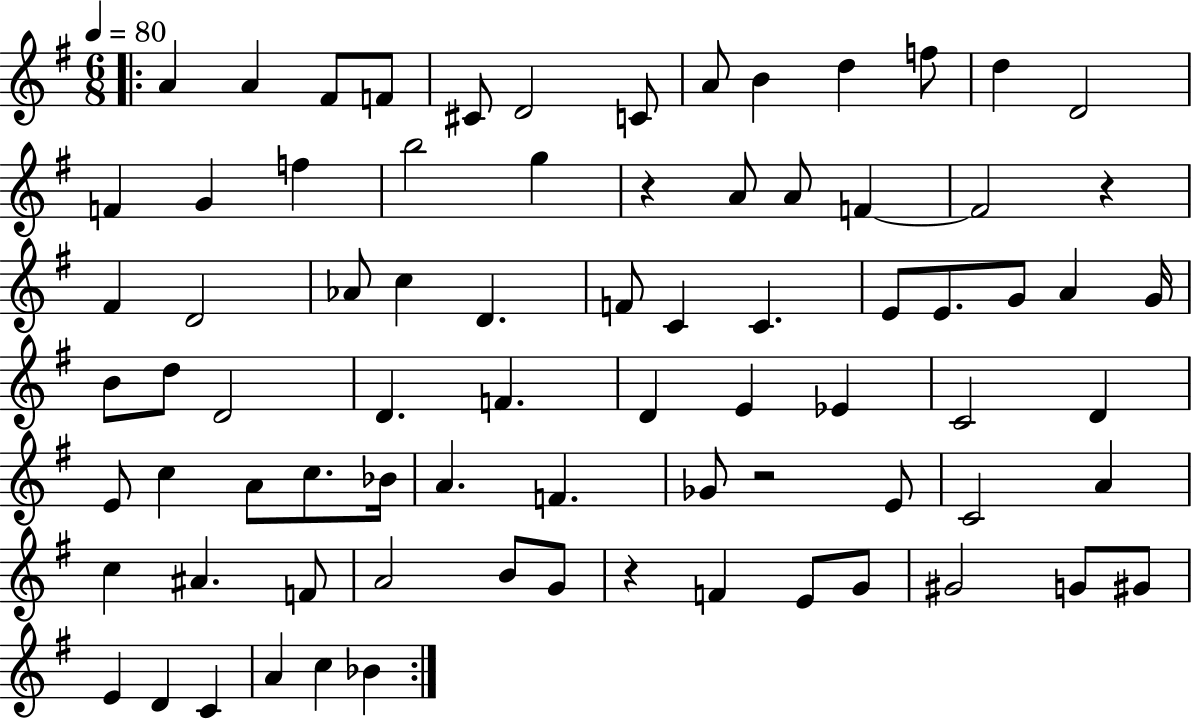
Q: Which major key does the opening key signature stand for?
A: G major